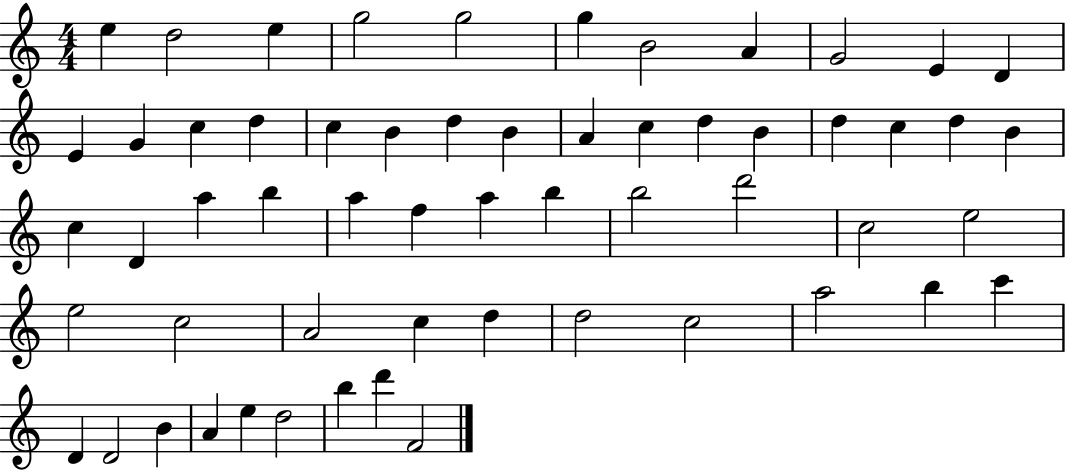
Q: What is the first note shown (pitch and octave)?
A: E5